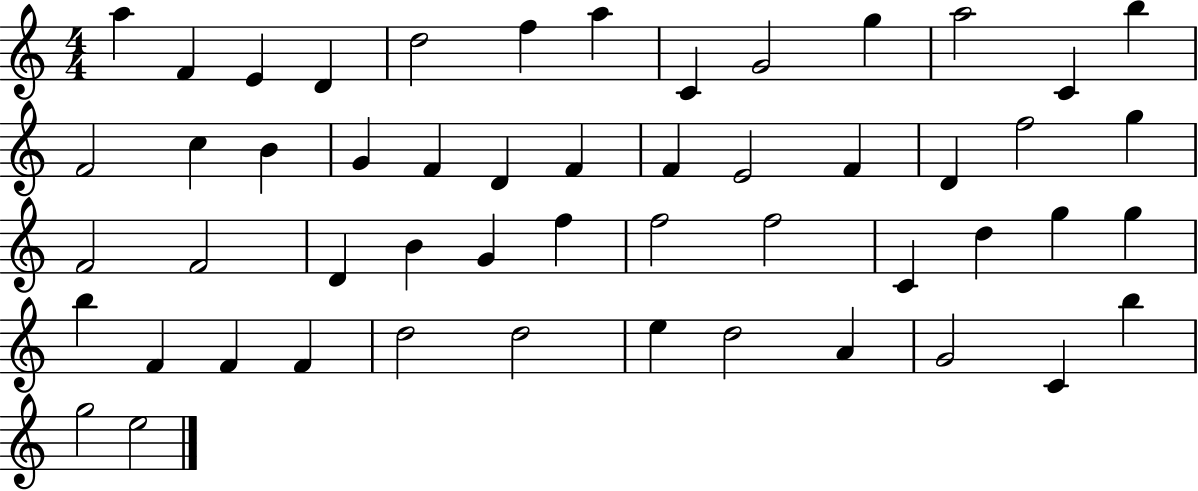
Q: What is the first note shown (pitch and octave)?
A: A5